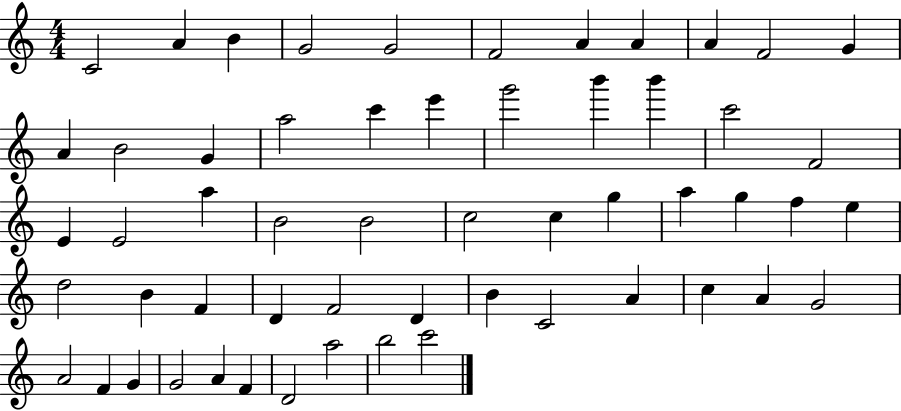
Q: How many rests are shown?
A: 0